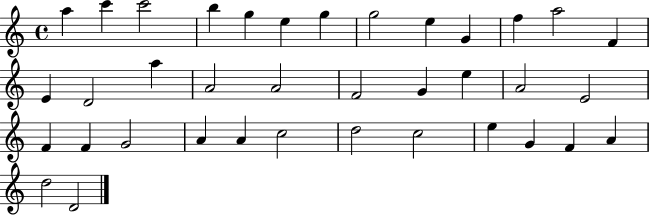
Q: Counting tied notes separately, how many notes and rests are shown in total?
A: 37